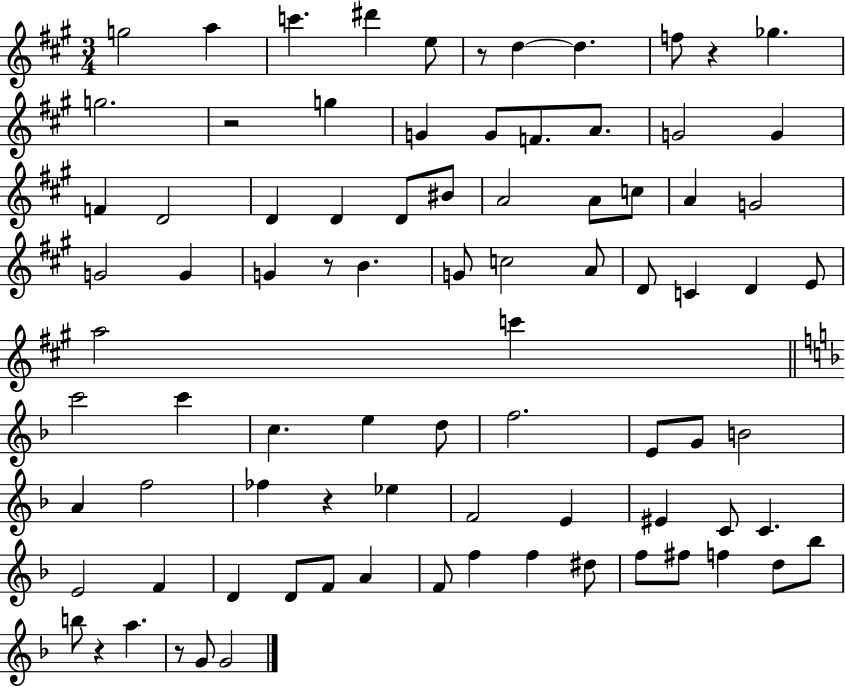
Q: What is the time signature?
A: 3/4